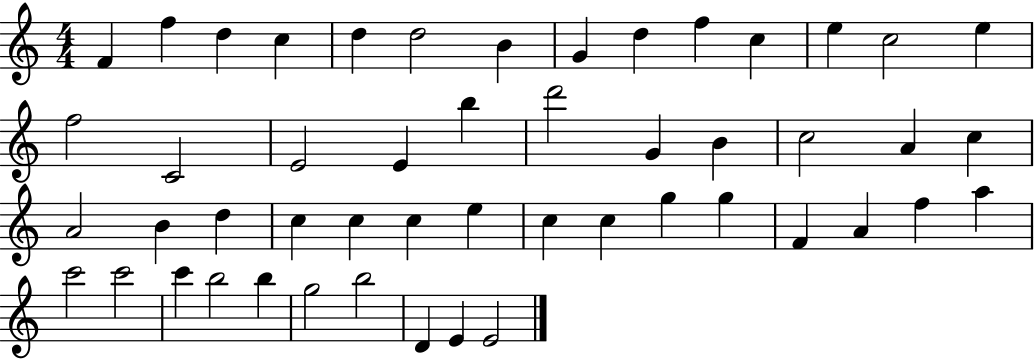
{
  \clef treble
  \numericTimeSignature
  \time 4/4
  \key c \major
  f'4 f''4 d''4 c''4 | d''4 d''2 b'4 | g'4 d''4 f''4 c''4 | e''4 c''2 e''4 | \break f''2 c'2 | e'2 e'4 b''4 | d'''2 g'4 b'4 | c''2 a'4 c''4 | \break a'2 b'4 d''4 | c''4 c''4 c''4 e''4 | c''4 c''4 g''4 g''4 | f'4 a'4 f''4 a''4 | \break c'''2 c'''2 | c'''4 b''2 b''4 | g''2 b''2 | d'4 e'4 e'2 | \break \bar "|."
}